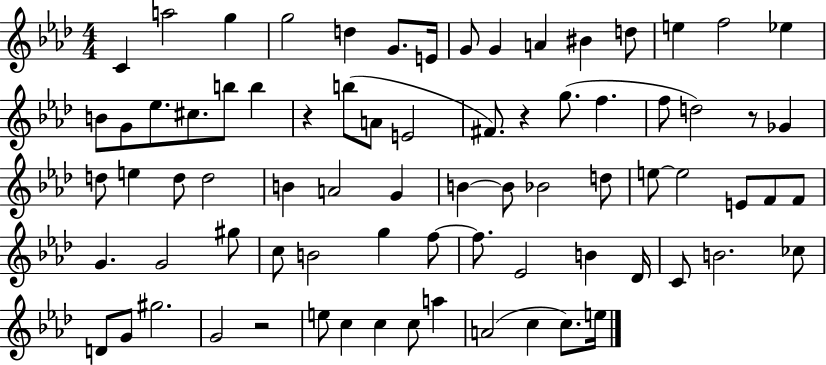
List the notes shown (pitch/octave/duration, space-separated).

C4/q A5/h G5/q G5/h D5/q G4/e. E4/s G4/e G4/q A4/q B#4/q D5/e E5/q F5/h Eb5/q B4/e G4/e Eb5/e. C#5/e. B5/e B5/q R/q B5/e A4/e E4/h F#4/e. R/q G5/e. F5/q. F5/e D5/h R/e Gb4/q D5/e E5/q D5/e D5/h B4/q A4/h G4/q B4/q B4/e Bb4/h D5/e E5/e E5/h E4/e F4/e F4/e G4/q. G4/h G#5/e C5/e B4/h G5/q F5/e F5/e. Eb4/h B4/q Db4/s C4/e B4/h. Cb5/e D4/e G4/e G#5/h. G4/h R/h E5/e C5/q C5/q C5/e A5/q A4/h C5/q C5/e. E5/s